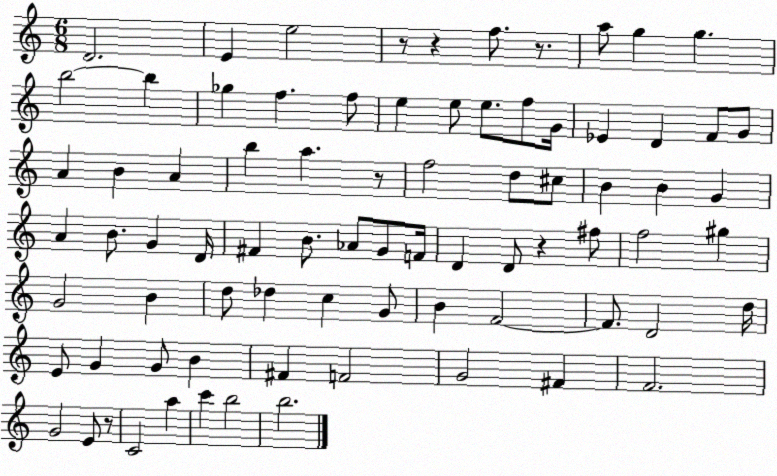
X:1
T:
M:6/8
L:1/8
K:C
D6 | E2 e4 | z z2 f3/2 z3/2 | a g2 g3 |
b4- b2 | _g2 f3 f | e2 e e3/2 f G/2 | _E2 D2 F G |
A2 B2 A2 | b2 a3 z | f4 d ^c | B2 B2 G2 |
A2 B3/2 G2 D/2 | ^F2 B3/2 _A G =F/2 | D2 D z2 ^f | f4 ^g2 |
G4 B2 | d _d2 c2 G | B2 F4- | F3/2 D4 d/2 |
E G2 G B2 | ^F2 =F4 | G4 ^F2 | F6 |
G4 E z | C4 a2 | c'2 b4 | b6 |]